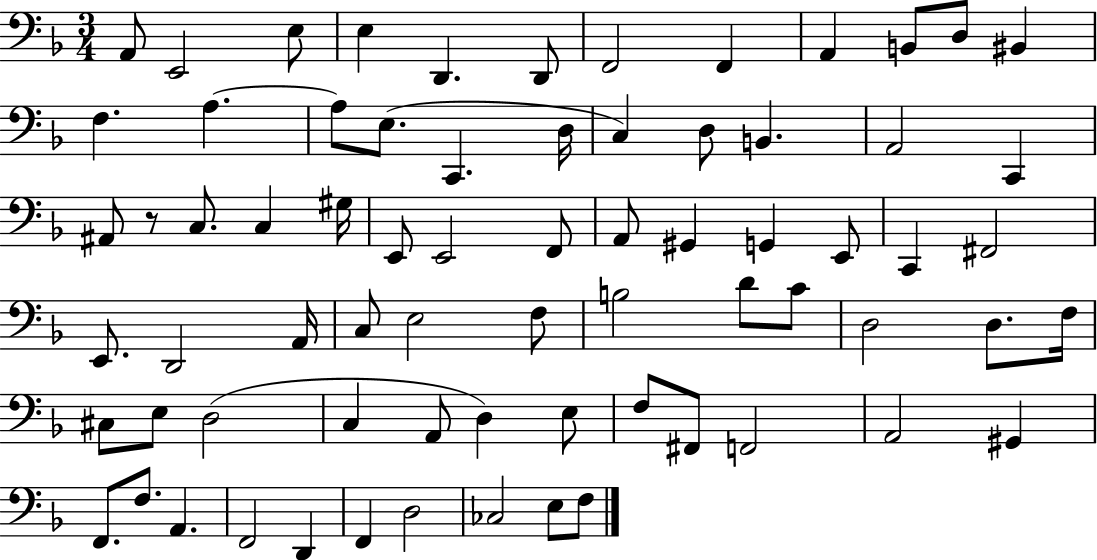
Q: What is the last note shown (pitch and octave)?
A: F3